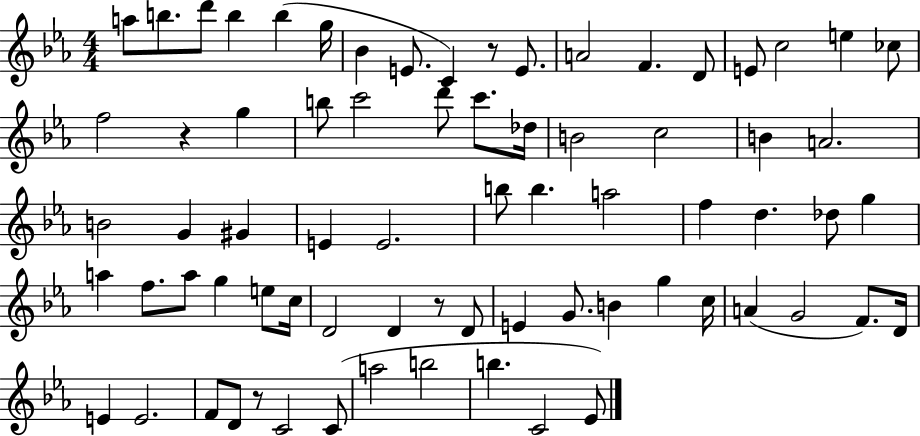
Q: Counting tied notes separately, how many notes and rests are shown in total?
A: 73